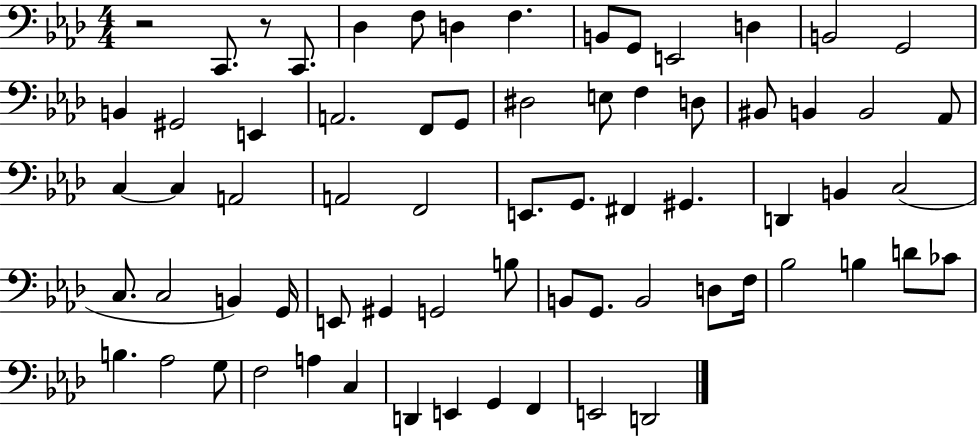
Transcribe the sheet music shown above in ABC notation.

X:1
T:
M:4/4
L:1/8
K:Ab clef=bass
z4 C,,3/2 z C,,3/2 | D,2 F, =D,2 F,3 | =B,, G,, =E,,4 =D,2 | =B,,4 G,,4 |
=B,,2 ^G,,4 =E,,2 | =A,,6 F,, G,, | ^D,4 =E, F,2 =D, | ^B,, =B,,2 =B,,4 A,, |
C,2- C,2 =A,,4 | =A,,4 F,,4 | =E,,3/2 G,,3/2 ^F,,2 ^G,,3 | =D,,2 =B,,2 (C,4 |
C,3/2 C,4 =B,,2) G,,/2 | =E,, ^G,,2 =G,,4 =B, | =B,, G,,3/2 =B,,4 =D, F,/2 | B,4 =B,2 =D _C |
=B,3 A,4 G, | F,4 =A,2 C,2 | =D,,2 =E,,2 G,,2 F,,2 | =E,,4 =D,,4 |]